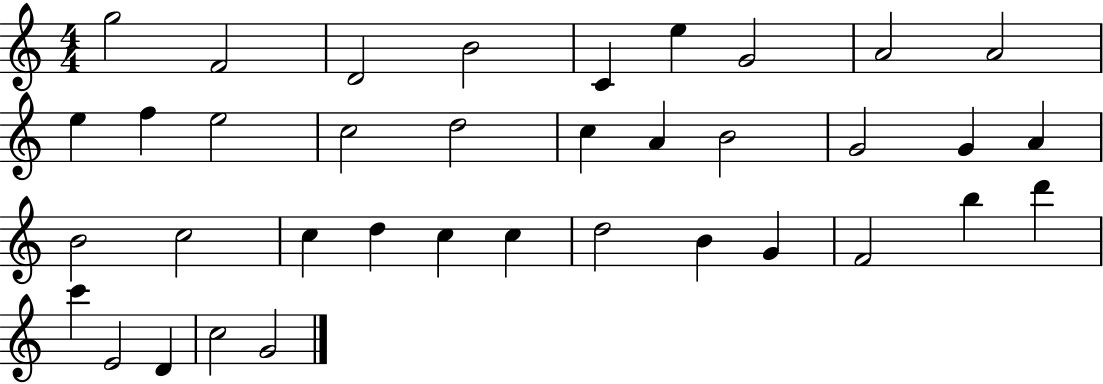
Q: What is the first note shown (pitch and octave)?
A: G5